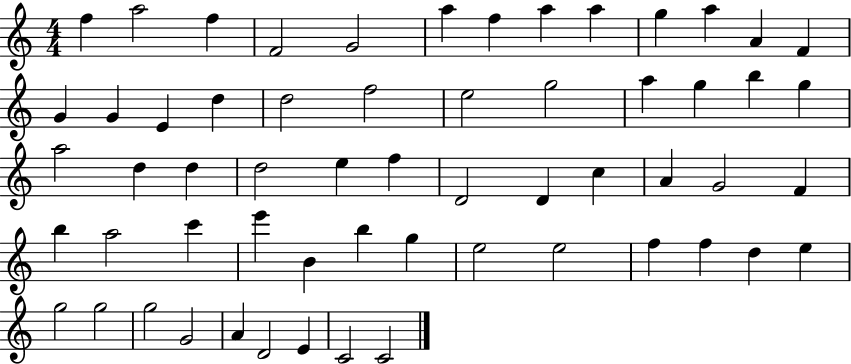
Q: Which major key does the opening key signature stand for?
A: C major